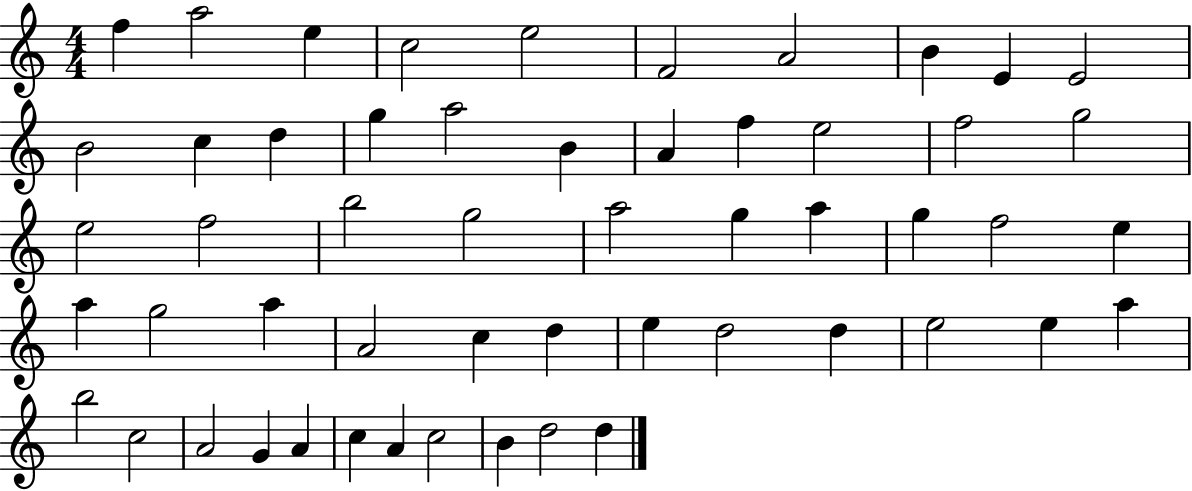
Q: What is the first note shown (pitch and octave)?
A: F5